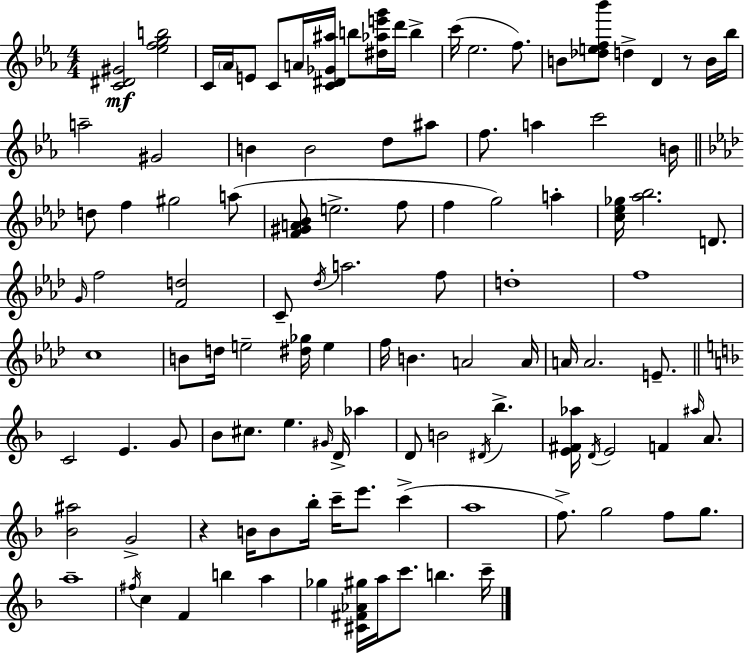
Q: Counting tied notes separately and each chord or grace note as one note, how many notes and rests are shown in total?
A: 112